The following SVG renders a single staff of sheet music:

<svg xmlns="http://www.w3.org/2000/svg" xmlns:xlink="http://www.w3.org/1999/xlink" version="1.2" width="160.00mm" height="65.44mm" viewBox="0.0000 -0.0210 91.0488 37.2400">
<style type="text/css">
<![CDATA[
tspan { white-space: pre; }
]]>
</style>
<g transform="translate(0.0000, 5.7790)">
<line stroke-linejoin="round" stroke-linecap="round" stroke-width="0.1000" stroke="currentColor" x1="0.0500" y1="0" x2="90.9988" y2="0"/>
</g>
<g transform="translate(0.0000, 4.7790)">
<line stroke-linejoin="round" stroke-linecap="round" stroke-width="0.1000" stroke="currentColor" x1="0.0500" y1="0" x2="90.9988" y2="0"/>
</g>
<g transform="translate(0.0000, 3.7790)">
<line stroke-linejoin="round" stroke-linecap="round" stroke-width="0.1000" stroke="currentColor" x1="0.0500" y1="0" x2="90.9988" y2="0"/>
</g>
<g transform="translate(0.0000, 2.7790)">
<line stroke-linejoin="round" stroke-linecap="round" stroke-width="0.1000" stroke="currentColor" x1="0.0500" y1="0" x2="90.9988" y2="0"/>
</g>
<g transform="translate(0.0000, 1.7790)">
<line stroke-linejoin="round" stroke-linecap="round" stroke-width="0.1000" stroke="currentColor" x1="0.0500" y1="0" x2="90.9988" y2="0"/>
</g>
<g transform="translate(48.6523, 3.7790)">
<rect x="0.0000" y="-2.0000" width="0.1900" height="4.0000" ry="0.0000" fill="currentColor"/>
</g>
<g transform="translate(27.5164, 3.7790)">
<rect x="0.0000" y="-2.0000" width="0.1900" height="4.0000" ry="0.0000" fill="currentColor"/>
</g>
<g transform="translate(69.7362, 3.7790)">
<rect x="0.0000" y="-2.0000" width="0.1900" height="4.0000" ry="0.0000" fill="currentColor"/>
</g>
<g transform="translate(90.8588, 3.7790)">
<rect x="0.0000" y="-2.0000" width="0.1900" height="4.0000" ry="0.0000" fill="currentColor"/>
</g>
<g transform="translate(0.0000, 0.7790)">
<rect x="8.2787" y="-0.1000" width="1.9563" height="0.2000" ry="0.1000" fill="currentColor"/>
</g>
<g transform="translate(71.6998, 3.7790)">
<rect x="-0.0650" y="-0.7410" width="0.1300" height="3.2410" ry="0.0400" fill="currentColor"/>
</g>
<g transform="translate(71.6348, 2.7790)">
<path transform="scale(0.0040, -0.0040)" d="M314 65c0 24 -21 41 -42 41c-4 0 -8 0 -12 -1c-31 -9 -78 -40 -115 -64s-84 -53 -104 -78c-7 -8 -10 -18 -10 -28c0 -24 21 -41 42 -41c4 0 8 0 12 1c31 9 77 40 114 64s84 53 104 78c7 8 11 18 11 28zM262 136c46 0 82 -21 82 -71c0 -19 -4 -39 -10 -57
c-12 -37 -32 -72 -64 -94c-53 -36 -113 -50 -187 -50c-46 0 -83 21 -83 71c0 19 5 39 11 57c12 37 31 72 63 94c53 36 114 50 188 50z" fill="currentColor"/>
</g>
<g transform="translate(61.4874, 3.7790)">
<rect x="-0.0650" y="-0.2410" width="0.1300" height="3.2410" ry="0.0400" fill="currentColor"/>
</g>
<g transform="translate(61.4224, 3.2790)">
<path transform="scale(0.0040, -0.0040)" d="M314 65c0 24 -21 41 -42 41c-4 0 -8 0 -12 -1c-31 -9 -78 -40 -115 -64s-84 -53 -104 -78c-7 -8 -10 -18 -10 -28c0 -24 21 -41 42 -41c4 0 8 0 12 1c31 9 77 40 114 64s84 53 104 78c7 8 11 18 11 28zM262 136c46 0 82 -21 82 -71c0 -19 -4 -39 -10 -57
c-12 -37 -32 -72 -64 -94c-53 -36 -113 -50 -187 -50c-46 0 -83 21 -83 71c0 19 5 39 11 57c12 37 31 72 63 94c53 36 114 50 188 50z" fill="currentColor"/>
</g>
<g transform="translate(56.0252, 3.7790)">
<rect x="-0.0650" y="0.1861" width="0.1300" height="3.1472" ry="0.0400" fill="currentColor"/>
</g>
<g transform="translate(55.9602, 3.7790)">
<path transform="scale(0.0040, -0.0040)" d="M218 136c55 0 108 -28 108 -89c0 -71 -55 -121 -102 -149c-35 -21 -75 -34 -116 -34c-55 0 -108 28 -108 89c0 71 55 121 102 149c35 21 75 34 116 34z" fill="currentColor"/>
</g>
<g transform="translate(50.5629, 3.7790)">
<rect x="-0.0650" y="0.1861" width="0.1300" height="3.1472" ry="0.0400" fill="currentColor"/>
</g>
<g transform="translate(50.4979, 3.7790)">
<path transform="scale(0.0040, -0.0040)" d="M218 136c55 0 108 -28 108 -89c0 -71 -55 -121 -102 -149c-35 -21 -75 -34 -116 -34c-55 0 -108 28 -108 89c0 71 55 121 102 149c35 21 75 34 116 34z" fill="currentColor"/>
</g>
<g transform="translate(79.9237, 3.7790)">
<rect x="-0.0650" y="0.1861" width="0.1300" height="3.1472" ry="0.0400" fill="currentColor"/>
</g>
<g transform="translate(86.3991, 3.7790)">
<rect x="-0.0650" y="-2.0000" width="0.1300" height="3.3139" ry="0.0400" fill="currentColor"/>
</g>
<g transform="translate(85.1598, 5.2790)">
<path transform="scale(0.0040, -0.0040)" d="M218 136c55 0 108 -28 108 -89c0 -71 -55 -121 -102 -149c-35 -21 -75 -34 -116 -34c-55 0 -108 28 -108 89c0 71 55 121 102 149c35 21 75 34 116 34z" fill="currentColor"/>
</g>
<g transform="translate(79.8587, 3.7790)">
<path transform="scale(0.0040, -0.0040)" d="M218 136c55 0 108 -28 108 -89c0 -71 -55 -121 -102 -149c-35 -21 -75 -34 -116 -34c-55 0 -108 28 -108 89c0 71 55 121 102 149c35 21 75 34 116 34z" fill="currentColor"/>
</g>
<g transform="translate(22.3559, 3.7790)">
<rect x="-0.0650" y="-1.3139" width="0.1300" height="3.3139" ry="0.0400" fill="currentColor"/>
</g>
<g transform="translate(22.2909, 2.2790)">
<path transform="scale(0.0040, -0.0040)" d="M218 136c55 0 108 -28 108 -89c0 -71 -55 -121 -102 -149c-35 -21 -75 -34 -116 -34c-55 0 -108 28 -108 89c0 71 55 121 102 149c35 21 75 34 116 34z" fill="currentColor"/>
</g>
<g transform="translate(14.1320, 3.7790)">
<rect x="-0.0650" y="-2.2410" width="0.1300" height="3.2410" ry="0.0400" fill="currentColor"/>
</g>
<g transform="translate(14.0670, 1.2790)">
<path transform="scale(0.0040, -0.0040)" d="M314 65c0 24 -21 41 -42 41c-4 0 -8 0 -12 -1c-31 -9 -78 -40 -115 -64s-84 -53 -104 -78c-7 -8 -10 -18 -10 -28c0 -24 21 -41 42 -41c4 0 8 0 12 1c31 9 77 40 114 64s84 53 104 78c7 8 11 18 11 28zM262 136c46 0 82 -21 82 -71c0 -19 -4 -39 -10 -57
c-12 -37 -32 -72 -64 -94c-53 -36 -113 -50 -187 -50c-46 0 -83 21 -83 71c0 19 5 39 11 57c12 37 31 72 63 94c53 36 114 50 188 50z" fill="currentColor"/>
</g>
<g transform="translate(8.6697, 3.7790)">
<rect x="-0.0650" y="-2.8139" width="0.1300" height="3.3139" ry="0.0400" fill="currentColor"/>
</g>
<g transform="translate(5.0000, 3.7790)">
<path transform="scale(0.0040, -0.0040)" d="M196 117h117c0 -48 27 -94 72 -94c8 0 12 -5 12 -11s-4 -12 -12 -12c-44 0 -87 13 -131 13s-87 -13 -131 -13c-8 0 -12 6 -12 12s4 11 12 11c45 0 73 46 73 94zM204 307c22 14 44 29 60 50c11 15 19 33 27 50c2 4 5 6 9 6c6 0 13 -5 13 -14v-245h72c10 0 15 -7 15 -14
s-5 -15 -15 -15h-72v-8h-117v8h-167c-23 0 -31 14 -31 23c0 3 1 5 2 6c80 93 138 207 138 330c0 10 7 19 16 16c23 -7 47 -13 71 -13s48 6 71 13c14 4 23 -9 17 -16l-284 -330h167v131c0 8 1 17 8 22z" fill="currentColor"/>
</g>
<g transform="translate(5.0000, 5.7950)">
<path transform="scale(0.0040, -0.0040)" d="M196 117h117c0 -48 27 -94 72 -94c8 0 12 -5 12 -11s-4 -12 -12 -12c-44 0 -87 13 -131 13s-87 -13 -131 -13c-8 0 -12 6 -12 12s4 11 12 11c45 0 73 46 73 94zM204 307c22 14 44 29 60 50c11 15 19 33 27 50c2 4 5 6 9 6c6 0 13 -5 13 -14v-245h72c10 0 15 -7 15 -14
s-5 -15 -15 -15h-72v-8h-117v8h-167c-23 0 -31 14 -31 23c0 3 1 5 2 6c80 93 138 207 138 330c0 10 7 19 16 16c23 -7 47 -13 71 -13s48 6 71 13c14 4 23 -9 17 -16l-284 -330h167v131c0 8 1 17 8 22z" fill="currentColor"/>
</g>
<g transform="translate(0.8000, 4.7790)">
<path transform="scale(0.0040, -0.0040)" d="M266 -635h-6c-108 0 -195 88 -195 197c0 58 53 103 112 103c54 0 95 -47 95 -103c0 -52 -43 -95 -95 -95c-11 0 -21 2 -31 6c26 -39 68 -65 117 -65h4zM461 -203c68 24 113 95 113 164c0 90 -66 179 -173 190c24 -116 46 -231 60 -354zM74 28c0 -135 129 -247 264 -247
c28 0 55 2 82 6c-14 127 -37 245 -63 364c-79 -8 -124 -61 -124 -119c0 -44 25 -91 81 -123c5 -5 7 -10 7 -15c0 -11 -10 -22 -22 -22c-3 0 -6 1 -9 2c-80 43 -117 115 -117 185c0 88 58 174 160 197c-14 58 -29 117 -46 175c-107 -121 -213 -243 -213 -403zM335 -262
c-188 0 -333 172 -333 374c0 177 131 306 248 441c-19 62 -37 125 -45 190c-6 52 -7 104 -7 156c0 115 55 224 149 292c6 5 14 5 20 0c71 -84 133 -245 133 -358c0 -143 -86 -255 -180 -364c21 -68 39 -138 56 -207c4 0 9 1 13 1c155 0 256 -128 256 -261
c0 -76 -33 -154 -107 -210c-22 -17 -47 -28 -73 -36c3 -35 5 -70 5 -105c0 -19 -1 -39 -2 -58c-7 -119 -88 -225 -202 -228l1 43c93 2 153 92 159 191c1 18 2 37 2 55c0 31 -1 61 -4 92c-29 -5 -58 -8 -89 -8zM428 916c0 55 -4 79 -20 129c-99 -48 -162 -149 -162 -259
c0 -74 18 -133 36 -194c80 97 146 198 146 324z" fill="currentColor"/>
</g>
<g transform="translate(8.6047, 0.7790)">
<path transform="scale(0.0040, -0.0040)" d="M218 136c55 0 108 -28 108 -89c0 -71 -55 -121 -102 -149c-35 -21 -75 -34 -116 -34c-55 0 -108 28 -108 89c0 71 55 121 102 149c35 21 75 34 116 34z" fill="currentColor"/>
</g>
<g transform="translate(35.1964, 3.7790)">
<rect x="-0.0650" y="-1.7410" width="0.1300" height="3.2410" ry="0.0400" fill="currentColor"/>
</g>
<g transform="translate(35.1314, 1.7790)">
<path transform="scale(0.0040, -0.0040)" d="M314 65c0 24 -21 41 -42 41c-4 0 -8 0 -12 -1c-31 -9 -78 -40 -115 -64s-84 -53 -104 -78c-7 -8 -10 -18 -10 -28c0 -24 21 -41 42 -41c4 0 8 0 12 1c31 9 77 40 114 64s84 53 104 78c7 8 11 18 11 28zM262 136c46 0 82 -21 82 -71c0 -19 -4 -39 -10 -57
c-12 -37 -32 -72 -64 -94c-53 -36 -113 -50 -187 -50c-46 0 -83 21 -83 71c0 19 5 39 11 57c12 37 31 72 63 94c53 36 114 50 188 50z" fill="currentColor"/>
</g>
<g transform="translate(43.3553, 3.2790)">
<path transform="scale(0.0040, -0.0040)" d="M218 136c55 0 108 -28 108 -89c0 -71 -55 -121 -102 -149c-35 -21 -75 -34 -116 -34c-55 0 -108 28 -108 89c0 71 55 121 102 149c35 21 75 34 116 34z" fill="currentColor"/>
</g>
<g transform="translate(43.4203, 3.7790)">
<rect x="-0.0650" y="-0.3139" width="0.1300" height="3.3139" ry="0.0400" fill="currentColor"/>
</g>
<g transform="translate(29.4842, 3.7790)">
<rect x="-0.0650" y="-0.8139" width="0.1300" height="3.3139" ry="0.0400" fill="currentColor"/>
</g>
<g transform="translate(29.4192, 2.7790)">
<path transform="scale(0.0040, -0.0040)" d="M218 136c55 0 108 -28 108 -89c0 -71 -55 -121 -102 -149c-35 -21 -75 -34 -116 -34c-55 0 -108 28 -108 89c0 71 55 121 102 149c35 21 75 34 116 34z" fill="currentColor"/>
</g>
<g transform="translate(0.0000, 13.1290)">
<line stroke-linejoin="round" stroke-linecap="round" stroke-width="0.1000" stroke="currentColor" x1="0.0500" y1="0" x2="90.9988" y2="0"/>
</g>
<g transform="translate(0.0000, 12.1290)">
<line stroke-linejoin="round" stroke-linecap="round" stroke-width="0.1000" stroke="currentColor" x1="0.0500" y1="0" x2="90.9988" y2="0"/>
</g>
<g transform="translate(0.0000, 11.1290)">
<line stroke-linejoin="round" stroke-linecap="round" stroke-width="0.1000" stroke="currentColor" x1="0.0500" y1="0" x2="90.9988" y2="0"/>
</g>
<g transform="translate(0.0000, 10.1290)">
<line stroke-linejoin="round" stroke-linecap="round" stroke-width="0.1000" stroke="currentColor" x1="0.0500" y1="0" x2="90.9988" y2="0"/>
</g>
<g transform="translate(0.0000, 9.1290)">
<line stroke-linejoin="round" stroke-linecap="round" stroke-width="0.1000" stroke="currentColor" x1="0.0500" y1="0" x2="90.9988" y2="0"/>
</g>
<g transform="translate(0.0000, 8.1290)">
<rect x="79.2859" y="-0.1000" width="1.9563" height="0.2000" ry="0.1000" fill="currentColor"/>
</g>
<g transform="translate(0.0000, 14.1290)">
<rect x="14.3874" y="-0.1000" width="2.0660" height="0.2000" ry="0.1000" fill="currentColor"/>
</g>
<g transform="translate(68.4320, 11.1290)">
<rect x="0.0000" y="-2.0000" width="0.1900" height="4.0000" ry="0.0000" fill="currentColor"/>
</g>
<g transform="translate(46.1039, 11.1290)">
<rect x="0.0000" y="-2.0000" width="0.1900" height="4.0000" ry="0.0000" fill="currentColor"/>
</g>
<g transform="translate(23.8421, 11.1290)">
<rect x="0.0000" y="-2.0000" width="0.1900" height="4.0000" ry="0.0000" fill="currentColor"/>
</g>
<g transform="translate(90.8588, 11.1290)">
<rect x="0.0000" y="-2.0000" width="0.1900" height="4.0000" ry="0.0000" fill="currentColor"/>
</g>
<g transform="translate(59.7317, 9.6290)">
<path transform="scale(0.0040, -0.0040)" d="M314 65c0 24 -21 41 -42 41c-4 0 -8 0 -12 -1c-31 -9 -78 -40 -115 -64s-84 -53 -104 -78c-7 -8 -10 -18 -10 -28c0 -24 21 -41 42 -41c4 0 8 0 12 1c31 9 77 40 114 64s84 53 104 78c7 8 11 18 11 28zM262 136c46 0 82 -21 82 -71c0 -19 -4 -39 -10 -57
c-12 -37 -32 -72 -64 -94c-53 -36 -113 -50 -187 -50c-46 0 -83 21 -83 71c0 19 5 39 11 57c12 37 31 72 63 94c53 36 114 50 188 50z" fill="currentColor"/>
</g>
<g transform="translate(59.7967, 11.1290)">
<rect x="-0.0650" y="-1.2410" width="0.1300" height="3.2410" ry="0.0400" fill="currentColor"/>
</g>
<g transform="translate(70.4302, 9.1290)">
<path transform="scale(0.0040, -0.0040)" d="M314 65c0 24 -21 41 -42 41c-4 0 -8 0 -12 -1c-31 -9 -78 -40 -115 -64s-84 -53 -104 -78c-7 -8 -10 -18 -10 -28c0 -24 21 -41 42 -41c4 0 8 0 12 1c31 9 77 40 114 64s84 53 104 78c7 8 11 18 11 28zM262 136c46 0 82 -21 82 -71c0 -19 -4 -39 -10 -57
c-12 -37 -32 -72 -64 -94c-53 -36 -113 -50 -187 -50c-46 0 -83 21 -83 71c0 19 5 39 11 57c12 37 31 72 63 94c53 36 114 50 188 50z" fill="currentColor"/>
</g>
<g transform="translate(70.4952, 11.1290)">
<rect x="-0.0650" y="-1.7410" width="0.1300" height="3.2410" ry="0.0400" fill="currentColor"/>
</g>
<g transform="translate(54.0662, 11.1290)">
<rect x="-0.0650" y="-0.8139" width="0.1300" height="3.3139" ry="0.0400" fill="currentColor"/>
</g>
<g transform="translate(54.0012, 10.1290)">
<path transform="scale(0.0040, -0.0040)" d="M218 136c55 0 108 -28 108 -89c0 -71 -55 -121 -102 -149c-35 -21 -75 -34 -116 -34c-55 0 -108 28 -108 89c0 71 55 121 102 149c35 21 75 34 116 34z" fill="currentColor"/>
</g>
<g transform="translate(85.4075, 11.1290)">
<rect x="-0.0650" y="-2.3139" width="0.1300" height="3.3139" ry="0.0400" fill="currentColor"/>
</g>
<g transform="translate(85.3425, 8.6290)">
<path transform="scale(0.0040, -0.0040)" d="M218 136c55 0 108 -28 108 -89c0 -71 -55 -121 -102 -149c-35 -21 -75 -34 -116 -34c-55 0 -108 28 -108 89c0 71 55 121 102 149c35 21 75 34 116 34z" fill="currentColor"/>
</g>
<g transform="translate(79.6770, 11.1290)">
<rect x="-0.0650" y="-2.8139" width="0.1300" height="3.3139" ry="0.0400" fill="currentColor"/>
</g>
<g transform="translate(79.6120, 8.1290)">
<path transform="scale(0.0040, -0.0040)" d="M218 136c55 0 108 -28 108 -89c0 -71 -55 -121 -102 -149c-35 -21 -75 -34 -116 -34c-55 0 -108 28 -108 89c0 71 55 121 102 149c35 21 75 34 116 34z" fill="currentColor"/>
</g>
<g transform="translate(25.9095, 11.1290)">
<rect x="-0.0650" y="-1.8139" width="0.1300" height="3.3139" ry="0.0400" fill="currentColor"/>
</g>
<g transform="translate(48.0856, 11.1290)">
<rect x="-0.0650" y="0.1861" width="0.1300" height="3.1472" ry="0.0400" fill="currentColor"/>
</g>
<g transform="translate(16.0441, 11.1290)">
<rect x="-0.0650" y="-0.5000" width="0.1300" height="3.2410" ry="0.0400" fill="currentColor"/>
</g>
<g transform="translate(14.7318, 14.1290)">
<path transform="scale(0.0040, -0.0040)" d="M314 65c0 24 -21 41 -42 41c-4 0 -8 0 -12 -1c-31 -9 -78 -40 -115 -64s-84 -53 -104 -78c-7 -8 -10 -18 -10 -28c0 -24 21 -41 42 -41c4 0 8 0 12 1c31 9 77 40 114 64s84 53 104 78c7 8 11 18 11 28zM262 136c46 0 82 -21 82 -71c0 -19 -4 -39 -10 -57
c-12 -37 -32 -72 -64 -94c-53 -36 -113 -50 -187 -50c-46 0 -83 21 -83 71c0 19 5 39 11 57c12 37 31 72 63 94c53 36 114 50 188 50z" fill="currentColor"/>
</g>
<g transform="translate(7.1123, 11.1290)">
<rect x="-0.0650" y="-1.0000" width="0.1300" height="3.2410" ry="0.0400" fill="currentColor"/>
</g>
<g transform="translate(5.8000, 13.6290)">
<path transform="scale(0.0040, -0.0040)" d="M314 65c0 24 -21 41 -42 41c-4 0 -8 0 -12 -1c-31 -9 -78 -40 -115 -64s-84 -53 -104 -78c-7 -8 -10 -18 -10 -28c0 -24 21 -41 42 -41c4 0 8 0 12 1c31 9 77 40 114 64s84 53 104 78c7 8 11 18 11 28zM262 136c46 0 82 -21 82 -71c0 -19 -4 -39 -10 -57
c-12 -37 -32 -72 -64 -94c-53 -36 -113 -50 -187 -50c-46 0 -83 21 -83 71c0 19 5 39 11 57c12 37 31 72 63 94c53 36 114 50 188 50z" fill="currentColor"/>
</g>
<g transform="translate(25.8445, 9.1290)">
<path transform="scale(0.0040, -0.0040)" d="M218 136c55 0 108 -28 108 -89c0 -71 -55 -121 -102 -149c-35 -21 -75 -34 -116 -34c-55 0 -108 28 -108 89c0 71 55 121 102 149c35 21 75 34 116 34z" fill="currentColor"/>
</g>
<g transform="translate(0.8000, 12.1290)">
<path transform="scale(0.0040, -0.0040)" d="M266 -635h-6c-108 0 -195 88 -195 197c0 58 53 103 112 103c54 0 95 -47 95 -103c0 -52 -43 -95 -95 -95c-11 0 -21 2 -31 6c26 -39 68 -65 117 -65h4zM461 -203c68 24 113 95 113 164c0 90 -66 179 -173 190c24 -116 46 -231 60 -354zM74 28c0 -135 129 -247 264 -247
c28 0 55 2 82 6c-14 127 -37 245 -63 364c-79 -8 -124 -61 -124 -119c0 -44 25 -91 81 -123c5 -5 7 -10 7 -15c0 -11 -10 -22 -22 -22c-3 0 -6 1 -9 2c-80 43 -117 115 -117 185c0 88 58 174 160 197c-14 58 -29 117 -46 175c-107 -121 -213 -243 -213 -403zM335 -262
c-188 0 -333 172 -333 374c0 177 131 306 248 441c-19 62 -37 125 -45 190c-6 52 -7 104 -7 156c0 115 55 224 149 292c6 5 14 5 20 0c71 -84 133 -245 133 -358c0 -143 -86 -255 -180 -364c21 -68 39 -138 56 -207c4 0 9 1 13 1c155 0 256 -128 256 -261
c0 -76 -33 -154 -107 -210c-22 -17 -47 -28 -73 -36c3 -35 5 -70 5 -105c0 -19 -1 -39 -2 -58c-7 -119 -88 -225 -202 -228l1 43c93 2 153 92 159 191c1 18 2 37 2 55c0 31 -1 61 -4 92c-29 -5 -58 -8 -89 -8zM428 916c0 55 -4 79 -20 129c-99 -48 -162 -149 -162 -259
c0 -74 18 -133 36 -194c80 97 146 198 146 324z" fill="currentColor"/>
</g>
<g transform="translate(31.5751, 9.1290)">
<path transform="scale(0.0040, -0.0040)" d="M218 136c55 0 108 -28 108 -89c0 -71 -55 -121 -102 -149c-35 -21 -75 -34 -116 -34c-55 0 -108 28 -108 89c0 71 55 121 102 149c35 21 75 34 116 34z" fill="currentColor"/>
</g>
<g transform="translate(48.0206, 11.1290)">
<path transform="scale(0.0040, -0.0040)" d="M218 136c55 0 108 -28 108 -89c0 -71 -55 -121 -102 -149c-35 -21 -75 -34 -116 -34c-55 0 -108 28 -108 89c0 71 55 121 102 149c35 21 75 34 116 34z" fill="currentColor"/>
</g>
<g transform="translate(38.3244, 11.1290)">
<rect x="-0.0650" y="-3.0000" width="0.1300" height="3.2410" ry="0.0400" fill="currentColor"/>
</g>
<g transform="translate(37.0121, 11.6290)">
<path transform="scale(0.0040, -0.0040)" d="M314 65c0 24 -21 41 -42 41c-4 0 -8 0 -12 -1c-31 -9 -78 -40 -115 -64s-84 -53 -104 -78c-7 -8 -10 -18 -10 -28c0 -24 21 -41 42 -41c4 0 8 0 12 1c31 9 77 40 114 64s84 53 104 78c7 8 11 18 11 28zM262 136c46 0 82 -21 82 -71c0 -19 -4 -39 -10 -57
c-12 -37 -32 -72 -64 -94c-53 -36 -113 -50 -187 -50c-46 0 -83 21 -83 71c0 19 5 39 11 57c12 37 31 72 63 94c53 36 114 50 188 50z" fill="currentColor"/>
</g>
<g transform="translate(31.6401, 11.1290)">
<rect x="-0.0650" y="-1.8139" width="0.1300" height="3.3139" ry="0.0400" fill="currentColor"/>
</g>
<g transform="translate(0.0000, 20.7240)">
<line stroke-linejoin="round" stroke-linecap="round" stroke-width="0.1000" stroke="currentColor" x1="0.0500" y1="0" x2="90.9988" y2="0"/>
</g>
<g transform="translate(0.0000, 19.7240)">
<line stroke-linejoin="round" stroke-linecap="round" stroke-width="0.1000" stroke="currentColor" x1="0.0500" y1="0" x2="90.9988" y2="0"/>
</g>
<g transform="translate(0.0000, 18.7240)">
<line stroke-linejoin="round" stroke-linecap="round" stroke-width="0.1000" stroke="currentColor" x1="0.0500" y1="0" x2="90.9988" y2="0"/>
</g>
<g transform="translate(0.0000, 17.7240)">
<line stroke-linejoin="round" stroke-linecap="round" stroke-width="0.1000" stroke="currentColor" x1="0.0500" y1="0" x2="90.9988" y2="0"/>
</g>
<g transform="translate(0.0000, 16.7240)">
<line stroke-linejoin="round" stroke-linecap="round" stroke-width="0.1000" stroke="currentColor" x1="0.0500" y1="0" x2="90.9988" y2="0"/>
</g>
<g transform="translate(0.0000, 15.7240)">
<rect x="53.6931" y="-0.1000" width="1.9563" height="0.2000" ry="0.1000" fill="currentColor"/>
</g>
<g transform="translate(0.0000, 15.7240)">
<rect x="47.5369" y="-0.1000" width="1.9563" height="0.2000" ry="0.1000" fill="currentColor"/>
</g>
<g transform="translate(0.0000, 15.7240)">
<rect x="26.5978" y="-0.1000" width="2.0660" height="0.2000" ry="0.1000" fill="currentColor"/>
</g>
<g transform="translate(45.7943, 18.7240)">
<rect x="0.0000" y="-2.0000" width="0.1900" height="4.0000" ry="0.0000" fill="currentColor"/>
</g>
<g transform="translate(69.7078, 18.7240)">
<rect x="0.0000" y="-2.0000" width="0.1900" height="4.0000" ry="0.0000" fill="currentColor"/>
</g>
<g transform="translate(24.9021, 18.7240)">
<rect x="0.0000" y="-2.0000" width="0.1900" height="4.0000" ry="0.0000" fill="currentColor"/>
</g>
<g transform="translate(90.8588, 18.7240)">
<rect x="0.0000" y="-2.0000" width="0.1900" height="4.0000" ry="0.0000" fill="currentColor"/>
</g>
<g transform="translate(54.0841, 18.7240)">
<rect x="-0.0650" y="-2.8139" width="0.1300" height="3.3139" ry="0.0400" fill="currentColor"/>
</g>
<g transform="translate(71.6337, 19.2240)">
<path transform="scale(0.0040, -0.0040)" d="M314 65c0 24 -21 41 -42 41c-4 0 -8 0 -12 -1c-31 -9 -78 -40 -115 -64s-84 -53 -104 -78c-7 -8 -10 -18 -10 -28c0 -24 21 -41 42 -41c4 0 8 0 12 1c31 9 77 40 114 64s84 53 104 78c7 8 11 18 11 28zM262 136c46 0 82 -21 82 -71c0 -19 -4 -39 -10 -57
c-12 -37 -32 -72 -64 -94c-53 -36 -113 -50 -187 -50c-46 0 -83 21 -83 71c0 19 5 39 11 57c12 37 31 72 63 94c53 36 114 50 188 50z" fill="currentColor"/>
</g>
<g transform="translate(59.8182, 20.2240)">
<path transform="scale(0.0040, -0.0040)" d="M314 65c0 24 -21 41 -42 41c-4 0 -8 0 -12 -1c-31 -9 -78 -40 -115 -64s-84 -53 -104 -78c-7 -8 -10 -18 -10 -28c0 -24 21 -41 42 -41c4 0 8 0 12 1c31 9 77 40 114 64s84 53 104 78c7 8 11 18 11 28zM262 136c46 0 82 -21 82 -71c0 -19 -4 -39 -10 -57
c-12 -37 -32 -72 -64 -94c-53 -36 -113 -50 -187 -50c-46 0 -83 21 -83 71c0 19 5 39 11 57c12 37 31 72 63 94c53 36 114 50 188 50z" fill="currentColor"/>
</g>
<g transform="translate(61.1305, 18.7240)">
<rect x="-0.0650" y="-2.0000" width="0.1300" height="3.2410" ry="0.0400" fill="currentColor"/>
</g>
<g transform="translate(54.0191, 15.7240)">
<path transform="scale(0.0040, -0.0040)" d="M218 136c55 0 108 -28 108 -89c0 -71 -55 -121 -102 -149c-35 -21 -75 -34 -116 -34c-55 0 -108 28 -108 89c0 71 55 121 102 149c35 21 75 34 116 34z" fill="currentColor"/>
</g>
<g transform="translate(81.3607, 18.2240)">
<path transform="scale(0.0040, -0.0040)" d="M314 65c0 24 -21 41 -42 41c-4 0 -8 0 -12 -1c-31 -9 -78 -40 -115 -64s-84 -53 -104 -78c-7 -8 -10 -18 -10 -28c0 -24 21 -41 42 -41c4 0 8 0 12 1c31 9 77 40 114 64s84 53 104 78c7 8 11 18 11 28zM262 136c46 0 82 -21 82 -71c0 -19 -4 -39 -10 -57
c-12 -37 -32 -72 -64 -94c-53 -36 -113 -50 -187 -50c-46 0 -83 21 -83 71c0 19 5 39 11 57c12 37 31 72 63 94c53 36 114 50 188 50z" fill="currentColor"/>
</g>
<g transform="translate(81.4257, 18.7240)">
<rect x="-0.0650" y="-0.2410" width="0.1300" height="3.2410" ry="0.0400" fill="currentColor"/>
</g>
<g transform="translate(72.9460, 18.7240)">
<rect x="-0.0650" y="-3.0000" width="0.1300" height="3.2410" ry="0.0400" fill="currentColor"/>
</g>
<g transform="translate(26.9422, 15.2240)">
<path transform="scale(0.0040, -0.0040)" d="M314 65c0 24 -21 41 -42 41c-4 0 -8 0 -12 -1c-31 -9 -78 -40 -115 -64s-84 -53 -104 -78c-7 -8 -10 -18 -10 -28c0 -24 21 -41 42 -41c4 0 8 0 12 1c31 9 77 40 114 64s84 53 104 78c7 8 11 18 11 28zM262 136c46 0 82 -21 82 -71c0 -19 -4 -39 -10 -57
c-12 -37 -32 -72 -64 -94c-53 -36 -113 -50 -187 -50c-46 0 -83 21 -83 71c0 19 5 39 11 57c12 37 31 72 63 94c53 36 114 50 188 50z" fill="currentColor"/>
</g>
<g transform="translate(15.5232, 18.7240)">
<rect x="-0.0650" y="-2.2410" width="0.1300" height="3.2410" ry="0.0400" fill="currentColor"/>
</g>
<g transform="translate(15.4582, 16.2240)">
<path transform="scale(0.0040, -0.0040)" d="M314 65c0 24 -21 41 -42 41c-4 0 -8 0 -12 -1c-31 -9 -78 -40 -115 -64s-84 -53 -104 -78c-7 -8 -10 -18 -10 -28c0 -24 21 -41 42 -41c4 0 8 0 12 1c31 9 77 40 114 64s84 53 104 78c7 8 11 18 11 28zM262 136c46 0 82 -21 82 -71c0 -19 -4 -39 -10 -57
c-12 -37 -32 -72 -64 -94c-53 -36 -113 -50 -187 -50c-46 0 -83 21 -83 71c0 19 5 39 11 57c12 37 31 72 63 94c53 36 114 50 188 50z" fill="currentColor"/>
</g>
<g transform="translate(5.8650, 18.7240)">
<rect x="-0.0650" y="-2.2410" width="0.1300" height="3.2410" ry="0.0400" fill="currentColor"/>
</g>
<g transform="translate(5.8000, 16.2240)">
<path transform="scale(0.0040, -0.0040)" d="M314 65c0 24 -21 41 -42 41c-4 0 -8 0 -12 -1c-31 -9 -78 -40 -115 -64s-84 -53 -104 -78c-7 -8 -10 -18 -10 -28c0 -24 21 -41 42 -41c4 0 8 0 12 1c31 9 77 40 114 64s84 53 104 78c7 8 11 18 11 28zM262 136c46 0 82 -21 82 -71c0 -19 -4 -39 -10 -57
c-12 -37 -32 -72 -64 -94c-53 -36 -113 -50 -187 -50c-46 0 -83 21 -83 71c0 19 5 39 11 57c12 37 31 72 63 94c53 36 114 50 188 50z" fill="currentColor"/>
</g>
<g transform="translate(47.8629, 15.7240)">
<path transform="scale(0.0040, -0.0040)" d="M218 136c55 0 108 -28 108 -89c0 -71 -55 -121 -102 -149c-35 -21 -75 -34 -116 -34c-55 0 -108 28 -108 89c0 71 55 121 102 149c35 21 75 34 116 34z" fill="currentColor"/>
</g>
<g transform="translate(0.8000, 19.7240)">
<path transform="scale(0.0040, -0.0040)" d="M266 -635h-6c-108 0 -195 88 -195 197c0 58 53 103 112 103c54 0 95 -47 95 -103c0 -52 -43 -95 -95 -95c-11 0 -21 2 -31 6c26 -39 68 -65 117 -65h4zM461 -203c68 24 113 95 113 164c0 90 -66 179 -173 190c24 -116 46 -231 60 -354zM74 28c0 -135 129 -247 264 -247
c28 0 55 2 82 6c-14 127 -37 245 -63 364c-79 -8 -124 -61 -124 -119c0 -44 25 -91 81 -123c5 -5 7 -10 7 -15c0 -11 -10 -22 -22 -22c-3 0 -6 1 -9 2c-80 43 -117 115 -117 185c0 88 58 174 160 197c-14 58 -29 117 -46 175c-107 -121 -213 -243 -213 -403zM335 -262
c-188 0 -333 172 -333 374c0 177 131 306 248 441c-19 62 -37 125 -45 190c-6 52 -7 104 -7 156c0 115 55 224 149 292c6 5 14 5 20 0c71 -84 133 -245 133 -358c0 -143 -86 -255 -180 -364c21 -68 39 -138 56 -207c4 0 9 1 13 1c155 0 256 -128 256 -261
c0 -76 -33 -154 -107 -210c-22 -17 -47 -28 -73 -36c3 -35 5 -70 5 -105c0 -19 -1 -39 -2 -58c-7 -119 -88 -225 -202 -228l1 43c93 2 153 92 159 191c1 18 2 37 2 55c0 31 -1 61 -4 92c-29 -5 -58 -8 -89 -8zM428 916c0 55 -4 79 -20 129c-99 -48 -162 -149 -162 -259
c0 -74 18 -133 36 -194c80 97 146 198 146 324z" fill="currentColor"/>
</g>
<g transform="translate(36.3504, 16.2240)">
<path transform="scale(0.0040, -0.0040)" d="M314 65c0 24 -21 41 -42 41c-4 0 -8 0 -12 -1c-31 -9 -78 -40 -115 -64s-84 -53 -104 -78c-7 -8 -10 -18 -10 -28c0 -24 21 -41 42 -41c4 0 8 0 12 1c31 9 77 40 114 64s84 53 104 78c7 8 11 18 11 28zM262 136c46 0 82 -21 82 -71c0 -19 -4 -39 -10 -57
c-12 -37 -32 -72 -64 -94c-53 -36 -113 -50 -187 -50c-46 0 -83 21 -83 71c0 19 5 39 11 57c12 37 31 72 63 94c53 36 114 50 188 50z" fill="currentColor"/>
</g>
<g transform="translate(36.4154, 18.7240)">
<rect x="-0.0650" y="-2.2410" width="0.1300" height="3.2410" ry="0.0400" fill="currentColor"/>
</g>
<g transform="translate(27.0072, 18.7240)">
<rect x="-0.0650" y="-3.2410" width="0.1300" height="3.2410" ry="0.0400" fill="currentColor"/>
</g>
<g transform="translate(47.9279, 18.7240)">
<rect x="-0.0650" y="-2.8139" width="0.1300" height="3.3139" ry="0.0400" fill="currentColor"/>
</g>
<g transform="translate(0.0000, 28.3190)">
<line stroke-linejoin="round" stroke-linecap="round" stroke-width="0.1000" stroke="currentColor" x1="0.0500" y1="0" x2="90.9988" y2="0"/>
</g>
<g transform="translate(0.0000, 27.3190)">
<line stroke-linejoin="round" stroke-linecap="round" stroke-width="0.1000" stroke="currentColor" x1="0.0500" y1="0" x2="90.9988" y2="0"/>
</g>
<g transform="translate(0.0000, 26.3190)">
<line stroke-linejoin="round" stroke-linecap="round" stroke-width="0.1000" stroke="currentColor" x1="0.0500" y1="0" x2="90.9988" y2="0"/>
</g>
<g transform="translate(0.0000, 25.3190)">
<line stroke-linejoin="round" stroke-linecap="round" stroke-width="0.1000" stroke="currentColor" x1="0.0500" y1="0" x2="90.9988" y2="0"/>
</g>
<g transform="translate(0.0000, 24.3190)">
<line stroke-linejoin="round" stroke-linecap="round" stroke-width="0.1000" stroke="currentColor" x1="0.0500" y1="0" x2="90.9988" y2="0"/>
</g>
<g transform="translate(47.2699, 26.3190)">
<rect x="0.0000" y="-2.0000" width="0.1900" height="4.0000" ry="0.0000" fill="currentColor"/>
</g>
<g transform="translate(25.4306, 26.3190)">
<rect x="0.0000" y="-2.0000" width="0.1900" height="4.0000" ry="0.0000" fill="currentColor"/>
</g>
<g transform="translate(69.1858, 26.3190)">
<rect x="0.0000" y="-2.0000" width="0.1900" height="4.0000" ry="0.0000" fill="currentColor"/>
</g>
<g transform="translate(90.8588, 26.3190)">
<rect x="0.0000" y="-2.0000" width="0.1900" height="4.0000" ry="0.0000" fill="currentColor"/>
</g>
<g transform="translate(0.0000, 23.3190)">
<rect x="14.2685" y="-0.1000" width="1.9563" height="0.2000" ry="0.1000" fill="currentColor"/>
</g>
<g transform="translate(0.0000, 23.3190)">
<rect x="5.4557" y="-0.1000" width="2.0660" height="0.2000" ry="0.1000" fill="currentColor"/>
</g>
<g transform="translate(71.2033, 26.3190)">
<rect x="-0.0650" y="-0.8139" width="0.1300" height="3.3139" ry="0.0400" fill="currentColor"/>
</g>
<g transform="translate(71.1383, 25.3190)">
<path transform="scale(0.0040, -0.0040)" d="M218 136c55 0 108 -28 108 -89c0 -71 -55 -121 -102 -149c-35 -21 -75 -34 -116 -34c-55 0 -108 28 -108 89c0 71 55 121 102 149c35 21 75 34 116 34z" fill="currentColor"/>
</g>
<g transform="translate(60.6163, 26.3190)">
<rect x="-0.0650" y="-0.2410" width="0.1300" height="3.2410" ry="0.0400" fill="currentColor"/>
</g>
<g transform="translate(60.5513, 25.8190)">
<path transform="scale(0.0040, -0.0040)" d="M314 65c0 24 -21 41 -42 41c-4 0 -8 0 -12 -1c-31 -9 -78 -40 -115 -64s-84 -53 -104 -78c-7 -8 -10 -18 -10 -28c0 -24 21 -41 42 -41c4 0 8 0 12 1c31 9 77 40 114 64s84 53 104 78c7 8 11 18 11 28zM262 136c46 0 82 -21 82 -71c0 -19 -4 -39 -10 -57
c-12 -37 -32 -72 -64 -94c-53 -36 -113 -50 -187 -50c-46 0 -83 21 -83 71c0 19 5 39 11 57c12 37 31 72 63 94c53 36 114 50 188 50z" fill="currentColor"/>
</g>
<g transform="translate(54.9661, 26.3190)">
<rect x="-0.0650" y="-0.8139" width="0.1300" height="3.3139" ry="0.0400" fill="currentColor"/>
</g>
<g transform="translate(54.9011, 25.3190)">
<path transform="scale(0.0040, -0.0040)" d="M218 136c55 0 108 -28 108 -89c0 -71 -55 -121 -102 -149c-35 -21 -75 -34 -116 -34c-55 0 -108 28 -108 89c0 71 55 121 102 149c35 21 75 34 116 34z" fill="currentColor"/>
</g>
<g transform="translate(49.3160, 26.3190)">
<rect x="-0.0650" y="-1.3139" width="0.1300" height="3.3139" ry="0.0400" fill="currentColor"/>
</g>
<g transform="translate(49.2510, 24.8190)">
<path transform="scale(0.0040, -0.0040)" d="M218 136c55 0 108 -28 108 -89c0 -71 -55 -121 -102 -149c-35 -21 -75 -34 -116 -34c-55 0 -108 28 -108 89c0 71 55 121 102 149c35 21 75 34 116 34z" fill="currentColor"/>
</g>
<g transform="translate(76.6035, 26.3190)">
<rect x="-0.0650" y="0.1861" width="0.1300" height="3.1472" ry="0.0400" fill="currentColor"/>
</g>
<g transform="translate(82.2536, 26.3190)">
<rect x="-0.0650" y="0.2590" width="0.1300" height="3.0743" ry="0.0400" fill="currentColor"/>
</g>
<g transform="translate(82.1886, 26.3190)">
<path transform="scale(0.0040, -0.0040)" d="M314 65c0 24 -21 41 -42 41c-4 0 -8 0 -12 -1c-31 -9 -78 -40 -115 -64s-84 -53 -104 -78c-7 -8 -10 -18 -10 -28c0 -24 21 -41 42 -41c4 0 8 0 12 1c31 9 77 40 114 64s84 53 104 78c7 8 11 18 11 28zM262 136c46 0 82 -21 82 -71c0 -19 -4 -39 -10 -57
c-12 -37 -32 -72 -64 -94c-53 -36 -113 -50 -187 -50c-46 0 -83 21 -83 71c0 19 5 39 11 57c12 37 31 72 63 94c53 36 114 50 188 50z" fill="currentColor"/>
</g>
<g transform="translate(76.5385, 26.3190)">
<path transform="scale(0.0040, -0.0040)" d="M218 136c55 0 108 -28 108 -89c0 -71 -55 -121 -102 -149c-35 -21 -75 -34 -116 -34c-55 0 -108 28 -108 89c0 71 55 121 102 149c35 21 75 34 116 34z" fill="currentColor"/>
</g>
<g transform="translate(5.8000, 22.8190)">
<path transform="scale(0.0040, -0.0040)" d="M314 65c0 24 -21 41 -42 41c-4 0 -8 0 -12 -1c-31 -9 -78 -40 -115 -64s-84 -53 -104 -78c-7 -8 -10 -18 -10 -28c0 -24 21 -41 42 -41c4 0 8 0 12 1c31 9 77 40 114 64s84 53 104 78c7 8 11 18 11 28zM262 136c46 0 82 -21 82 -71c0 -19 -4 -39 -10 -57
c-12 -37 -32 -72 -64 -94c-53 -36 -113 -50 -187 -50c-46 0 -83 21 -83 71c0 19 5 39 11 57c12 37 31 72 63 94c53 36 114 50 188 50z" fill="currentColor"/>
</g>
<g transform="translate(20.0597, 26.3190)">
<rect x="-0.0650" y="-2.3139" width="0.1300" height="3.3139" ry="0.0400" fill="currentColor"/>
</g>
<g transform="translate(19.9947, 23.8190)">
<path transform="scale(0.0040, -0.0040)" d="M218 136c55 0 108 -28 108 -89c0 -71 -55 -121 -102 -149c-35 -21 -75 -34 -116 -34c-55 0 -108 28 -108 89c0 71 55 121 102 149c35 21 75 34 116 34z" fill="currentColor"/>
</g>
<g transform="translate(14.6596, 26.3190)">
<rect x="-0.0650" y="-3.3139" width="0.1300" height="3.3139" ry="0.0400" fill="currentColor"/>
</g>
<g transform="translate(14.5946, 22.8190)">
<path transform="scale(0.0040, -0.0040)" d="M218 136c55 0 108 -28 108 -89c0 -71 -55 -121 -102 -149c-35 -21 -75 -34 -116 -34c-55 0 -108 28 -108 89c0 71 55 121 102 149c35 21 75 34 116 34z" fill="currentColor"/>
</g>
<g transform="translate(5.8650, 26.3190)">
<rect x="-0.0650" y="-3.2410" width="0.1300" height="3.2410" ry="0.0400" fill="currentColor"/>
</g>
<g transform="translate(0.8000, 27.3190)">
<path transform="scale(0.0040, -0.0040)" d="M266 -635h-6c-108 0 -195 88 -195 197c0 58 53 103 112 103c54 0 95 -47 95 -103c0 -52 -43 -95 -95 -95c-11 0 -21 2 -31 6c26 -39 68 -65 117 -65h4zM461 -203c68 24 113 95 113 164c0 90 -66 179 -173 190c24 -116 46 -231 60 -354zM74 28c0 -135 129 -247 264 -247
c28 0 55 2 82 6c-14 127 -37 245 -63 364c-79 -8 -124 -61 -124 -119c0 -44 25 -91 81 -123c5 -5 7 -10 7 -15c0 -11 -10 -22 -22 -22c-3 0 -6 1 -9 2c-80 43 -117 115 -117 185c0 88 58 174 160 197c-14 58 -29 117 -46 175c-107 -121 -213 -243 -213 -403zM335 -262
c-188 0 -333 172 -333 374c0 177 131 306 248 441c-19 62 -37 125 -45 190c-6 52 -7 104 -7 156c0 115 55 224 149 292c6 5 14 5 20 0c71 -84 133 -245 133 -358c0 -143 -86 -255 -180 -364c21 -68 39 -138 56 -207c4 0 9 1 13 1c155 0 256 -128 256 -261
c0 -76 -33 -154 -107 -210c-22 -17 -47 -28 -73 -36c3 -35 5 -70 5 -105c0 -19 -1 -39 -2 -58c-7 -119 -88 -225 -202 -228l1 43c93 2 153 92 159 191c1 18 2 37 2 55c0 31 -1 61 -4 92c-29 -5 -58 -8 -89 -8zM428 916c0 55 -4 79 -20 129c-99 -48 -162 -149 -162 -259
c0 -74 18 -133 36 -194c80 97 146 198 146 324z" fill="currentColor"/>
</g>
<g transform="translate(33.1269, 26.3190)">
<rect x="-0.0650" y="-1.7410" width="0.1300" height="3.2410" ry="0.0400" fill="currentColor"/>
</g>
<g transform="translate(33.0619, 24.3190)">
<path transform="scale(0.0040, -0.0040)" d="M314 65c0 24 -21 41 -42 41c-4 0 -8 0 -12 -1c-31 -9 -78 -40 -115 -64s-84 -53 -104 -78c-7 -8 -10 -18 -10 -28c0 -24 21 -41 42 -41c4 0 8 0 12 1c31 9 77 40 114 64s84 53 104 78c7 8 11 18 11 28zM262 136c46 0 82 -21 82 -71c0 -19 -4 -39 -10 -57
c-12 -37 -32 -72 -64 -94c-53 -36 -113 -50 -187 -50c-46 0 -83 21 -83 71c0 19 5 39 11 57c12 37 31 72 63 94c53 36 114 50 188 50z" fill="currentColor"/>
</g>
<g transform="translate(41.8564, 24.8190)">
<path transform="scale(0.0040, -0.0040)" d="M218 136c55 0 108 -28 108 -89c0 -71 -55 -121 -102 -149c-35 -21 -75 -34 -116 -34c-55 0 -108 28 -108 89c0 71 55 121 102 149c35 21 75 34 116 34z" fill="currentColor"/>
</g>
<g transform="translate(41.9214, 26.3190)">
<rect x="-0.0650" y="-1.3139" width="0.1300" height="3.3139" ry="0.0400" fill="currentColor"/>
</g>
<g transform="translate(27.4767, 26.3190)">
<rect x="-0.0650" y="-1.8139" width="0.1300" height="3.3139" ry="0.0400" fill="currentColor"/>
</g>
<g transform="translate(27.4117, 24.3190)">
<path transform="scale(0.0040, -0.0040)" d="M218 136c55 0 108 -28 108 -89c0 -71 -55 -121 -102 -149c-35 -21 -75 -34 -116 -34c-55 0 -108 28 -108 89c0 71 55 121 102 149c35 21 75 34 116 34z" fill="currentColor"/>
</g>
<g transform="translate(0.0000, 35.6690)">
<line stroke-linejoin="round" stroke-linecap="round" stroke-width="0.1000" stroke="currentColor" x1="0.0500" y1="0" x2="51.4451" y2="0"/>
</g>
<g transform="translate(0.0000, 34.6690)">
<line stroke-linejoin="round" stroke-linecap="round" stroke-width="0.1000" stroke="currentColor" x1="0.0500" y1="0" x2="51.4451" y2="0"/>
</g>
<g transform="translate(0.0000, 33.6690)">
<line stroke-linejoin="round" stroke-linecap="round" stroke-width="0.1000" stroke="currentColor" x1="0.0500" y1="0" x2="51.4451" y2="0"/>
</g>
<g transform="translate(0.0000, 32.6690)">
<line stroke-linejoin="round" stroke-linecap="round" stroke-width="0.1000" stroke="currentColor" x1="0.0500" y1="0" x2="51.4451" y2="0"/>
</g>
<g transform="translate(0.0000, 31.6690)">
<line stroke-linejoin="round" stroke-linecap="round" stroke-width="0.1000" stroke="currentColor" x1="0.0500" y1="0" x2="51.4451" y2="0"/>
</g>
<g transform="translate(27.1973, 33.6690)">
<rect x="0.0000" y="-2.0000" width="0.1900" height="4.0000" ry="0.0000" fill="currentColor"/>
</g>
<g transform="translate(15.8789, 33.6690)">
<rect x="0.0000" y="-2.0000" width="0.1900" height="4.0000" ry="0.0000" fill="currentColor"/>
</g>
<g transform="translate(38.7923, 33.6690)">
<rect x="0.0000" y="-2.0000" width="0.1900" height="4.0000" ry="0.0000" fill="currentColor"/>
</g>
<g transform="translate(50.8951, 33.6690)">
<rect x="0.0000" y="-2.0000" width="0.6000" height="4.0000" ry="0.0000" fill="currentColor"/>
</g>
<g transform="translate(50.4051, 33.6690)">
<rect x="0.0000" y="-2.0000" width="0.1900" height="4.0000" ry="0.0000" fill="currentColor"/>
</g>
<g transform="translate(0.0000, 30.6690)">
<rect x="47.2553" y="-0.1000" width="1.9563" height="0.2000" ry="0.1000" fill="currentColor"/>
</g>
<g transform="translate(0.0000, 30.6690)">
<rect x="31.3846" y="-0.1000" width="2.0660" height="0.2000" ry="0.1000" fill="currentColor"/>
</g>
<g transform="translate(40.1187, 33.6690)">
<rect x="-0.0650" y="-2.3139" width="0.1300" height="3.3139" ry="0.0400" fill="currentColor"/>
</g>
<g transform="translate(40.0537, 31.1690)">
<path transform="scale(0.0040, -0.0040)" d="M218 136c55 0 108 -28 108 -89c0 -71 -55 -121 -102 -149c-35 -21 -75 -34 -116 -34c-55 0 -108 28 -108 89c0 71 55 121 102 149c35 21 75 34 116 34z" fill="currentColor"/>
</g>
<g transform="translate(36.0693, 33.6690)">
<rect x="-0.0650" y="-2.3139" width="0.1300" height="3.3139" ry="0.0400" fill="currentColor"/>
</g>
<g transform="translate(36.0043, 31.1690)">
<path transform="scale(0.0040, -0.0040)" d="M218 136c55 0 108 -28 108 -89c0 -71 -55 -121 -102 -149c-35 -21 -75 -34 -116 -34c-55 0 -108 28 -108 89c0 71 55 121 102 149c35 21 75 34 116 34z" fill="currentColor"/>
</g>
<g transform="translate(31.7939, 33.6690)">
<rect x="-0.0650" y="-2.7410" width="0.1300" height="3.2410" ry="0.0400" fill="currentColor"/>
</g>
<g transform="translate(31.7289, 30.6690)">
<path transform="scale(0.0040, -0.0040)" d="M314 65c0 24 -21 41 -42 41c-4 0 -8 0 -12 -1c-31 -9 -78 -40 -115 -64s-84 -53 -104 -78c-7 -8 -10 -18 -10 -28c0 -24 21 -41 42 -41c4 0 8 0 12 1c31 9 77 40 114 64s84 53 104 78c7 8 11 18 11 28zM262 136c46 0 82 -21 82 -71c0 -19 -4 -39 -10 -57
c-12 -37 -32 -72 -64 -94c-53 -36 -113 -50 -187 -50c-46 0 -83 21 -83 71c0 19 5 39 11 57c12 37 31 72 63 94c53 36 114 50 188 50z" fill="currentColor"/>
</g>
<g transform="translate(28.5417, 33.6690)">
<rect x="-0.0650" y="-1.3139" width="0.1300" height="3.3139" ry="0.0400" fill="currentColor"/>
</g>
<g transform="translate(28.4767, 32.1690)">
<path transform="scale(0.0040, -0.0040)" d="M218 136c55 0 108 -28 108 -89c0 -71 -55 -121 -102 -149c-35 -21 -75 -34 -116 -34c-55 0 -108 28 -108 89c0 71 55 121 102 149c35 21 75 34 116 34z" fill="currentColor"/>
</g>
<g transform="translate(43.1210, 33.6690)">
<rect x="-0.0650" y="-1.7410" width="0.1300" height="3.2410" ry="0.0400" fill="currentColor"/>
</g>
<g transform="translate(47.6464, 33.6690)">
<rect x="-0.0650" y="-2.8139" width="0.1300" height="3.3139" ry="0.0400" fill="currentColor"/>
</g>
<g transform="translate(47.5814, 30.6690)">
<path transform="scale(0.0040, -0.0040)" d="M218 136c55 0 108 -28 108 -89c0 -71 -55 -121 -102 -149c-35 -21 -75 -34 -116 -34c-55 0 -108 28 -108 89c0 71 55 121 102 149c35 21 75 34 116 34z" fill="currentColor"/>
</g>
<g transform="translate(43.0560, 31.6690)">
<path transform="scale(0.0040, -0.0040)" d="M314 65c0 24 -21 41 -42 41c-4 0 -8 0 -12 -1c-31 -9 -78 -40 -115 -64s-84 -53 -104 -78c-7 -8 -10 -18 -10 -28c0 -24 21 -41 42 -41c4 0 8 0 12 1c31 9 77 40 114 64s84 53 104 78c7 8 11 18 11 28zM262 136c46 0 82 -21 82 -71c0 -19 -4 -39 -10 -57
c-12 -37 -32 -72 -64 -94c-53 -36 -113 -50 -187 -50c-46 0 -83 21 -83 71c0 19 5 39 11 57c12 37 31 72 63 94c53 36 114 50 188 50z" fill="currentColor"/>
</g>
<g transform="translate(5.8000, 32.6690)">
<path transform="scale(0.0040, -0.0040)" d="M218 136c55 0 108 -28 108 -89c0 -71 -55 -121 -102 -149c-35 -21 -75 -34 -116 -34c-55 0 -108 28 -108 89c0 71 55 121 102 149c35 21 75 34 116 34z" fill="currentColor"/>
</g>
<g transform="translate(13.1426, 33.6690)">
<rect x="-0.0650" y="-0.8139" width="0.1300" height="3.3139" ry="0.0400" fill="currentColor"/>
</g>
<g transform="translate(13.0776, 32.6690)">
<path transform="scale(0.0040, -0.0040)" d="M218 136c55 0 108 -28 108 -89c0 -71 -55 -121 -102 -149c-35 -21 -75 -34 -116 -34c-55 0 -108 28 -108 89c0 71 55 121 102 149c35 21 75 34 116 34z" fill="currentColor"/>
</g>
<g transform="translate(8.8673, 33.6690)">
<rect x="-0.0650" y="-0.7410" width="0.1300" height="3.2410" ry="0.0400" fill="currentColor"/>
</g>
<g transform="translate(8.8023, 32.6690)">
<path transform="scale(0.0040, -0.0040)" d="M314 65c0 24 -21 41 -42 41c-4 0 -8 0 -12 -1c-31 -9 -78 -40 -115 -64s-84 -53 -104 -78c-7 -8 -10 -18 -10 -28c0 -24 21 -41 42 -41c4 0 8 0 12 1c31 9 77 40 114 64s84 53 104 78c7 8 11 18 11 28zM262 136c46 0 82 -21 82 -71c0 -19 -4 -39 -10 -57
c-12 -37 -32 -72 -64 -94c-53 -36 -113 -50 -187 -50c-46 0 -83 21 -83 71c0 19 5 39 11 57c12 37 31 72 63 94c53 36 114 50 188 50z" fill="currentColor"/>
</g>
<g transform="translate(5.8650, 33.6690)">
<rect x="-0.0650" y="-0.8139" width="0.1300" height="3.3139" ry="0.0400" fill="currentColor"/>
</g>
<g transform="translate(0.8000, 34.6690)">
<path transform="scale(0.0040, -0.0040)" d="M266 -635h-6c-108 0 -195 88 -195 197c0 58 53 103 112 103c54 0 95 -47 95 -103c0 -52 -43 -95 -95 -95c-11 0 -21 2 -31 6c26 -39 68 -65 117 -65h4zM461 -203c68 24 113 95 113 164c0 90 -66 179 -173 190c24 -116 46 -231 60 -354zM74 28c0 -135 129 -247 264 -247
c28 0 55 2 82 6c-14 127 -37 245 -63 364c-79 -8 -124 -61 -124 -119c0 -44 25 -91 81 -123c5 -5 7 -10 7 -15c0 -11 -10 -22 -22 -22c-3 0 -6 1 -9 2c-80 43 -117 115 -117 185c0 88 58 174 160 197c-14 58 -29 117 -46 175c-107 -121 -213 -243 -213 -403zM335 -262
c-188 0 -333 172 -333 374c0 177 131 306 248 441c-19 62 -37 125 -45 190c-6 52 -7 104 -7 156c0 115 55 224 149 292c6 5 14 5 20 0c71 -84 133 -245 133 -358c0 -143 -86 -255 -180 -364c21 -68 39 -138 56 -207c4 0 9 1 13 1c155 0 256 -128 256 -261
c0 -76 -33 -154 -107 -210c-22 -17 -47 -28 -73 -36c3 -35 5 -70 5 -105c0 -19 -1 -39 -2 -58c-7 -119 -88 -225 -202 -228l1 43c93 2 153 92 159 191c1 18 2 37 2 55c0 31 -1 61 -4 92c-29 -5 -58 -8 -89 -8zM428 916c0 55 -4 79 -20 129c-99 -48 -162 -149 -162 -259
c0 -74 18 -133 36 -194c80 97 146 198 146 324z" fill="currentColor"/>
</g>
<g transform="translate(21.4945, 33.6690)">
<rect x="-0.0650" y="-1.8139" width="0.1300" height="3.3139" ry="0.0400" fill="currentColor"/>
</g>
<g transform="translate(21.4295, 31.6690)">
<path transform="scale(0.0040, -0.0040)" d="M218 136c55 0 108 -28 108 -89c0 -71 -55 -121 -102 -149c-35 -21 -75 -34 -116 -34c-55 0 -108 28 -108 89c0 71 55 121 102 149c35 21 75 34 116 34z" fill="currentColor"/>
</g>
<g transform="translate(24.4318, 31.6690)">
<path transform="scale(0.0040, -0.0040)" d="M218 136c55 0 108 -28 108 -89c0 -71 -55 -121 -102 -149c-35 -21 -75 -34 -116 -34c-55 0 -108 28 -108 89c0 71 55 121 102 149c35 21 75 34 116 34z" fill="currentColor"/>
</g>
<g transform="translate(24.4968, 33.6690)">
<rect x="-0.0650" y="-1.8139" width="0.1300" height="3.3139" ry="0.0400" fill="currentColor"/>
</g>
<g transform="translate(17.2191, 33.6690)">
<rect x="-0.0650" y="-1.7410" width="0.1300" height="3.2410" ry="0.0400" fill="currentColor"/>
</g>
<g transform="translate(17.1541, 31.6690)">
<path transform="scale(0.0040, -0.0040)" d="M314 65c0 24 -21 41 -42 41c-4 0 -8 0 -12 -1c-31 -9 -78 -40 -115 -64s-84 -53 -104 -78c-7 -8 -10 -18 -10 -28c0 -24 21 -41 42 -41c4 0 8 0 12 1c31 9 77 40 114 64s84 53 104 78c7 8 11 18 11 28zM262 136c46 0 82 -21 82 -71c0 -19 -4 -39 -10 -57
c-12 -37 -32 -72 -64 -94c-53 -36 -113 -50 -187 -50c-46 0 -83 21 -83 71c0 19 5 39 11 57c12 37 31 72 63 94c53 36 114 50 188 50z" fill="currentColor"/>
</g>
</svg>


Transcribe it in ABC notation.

X:1
T:
M:4/4
L:1/8
K:C
a2 g4 e2 | d2 f4 c2 | B2 B2 c4 | d4 B2 F2 |
D4 C4 | f2 f2 A4 | B2 d2 e4 | f4 a2 g2 |
g4 g4 | b4 g4 | a2 a2 F4 | A4 c4 |
b4 b2 g2 | f2 f4 e2 | e2 d2 c4 | d2 B2 B4 |
d2 d4 d2 | f4 f2 f2 | e2 a4 g2 | g2 f4 a2 |]